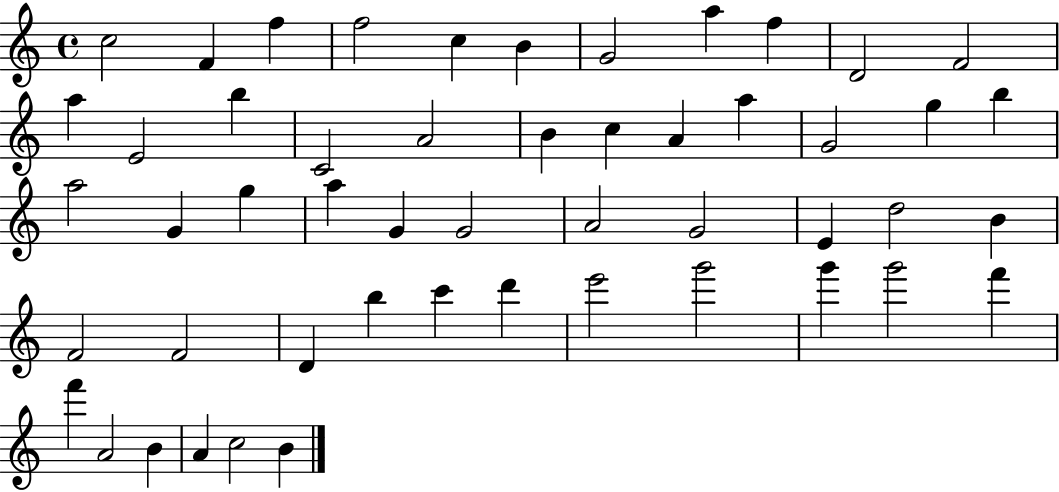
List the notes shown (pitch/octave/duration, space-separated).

C5/h F4/q F5/q F5/h C5/q B4/q G4/h A5/q F5/q D4/h F4/h A5/q E4/h B5/q C4/h A4/h B4/q C5/q A4/q A5/q G4/h G5/q B5/q A5/h G4/q G5/q A5/q G4/q G4/h A4/h G4/h E4/q D5/h B4/q F4/h F4/h D4/q B5/q C6/q D6/q E6/h G6/h G6/q G6/h F6/q F6/q A4/h B4/q A4/q C5/h B4/q